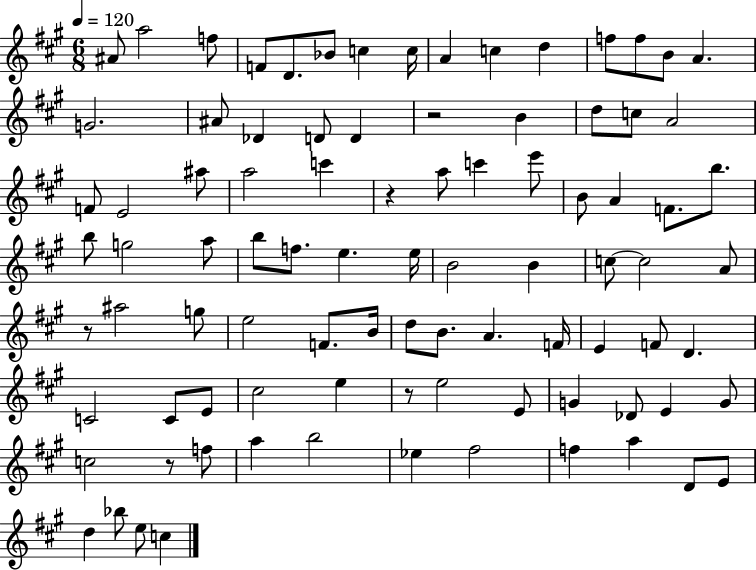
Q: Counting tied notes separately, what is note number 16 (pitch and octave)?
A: G4